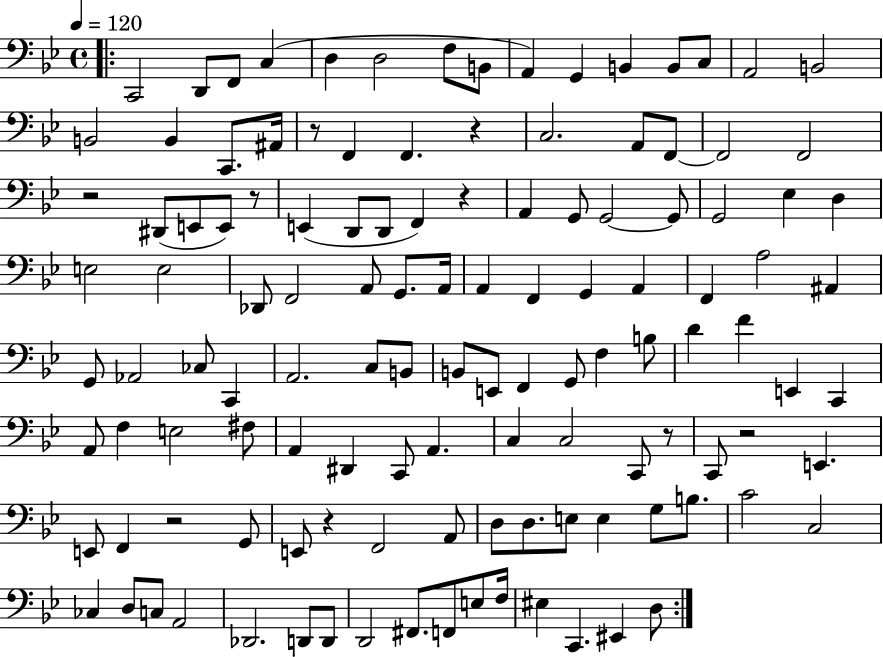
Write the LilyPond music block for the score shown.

{
  \clef bass
  \time 4/4
  \defaultTimeSignature
  \key bes \major
  \tempo 4 = 120
  \repeat volta 2 { \bar ".|:" c,2 d,8 f,8 c4( | d4 d2 f8 b,8 | a,4) g,4 b,4 b,8 c8 | a,2 b,2 | \break b,2 b,4 c,8. ais,16 | r8 f,4 f,4. r4 | c2. a,8 f,8~ | f,2 f,2 | \break r2 dis,8( e,8 e,8) r8 | e,4( d,8 d,8 f,4) r4 | a,4 g,8 g,2~ g,8 | g,2 ees4 d4 | \break e2 e2 | des,8 f,2 a,8 g,8. a,16 | a,4 f,4 g,4 a,4 | f,4 a2 ais,4 | \break g,8 aes,2 ces8 c,4 | a,2. c8 b,8 | b,8 e,8 f,4 g,8 f4 b8 | d'4 f'4 e,4 c,4 | \break a,8 f4 e2 fis8 | a,4 dis,4 c,8 a,4. | c4 c2 c,8 r8 | c,8 r2 e,4. | \break e,8 f,4 r2 g,8 | e,8 r4 f,2 a,8 | d8 d8. e8 e4 g8 b8. | c'2 c2 | \break ces4 d8 c8 a,2 | des,2. d,8 d,8 | d,2 fis,8. f,8 e8 f16 | eis4 c,4. eis,4 d8 | \break }
}